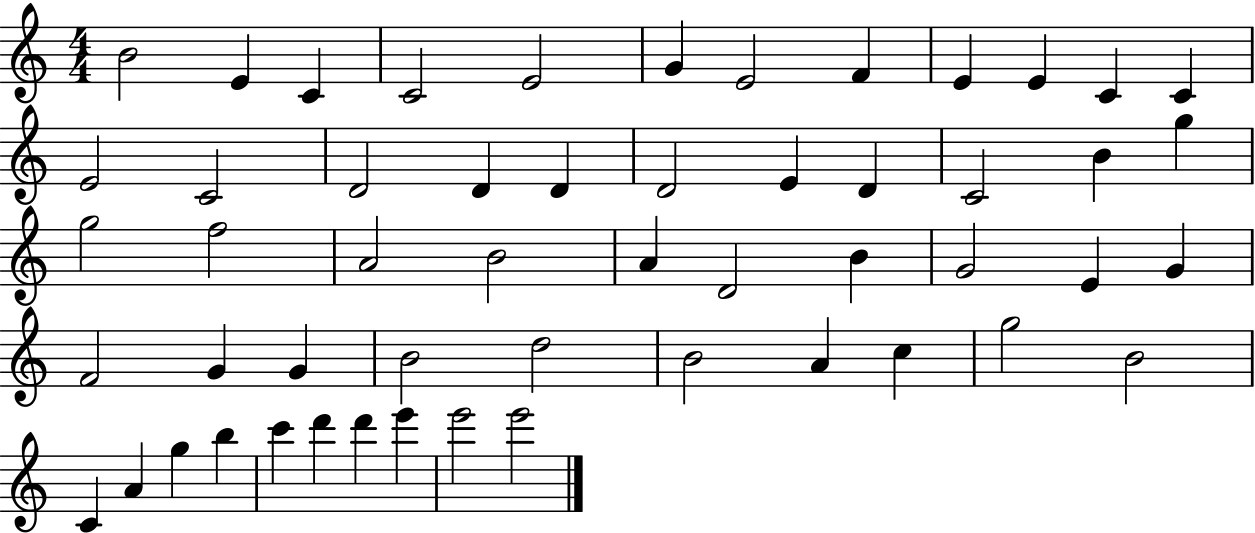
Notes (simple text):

B4/h E4/q C4/q C4/h E4/h G4/q E4/h F4/q E4/q E4/q C4/q C4/q E4/h C4/h D4/h D4/q D4/q D4/h E4/q D4/q C4/h B4/q G5/q G5/h F5/h A4/h B4/h A4/q D4/h B4/q G4/h E4/q G4/q F4/h G4/q G4/q B4/h D5/h B4/h A4/q C5/q G5/h B4/h C4/q A4/q G5/q B5/q C6/q D6/q D6/q E6/q E6/h E6/h